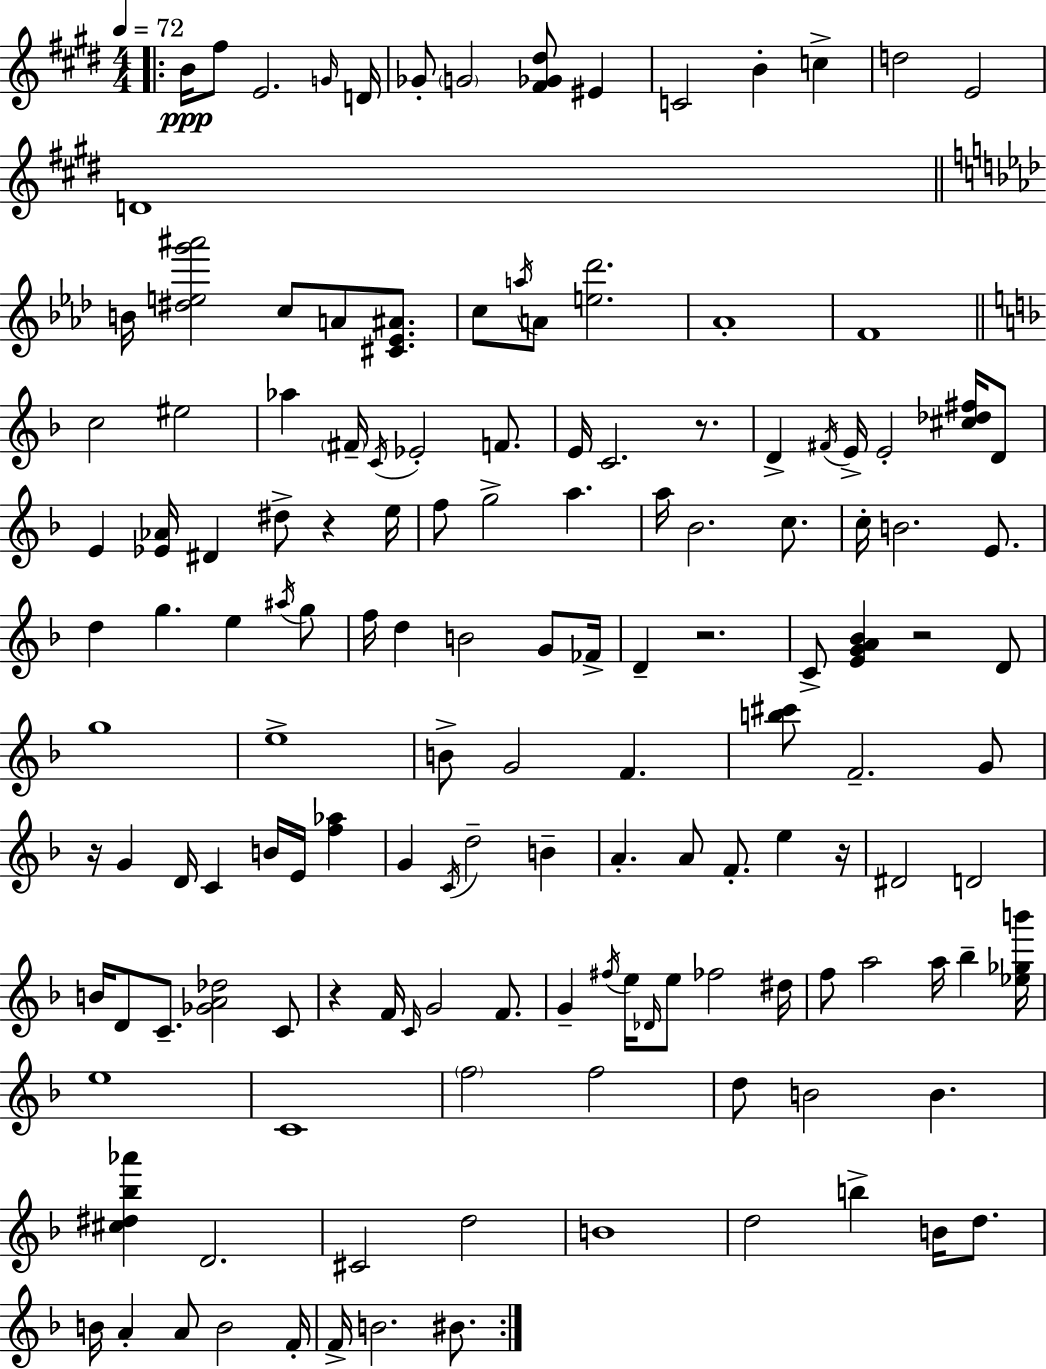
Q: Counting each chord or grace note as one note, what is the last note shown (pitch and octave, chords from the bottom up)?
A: B#4